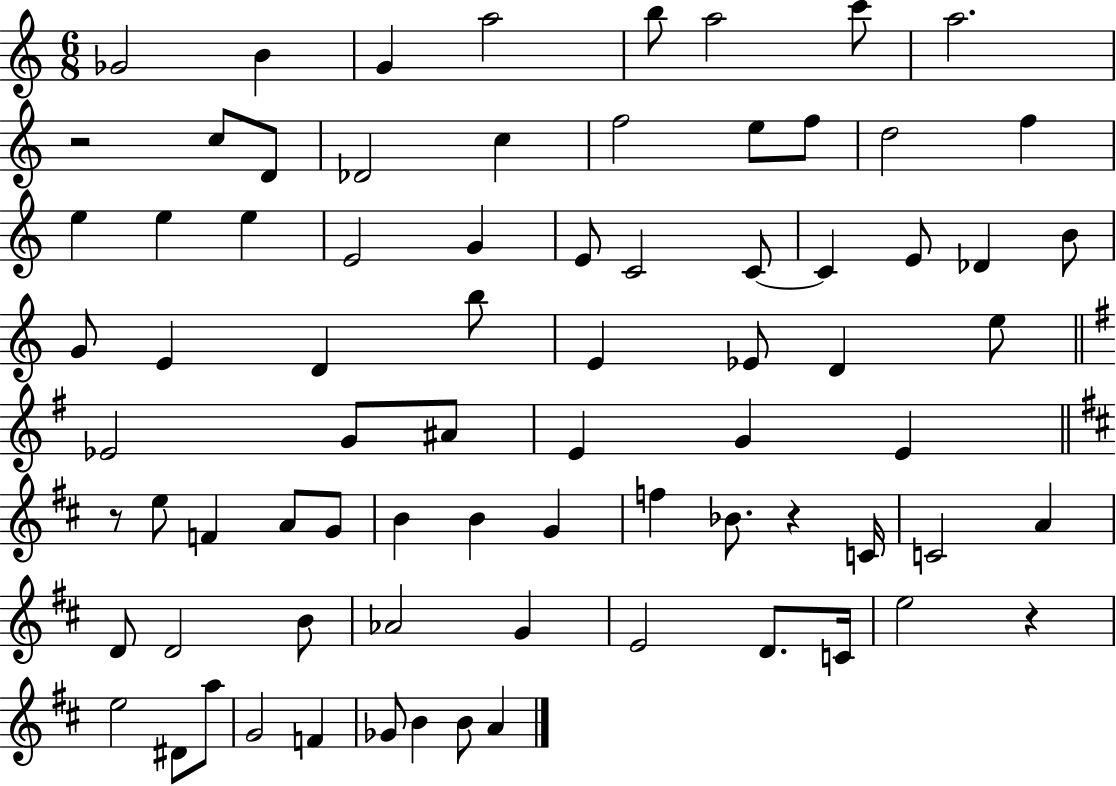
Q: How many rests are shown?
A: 4